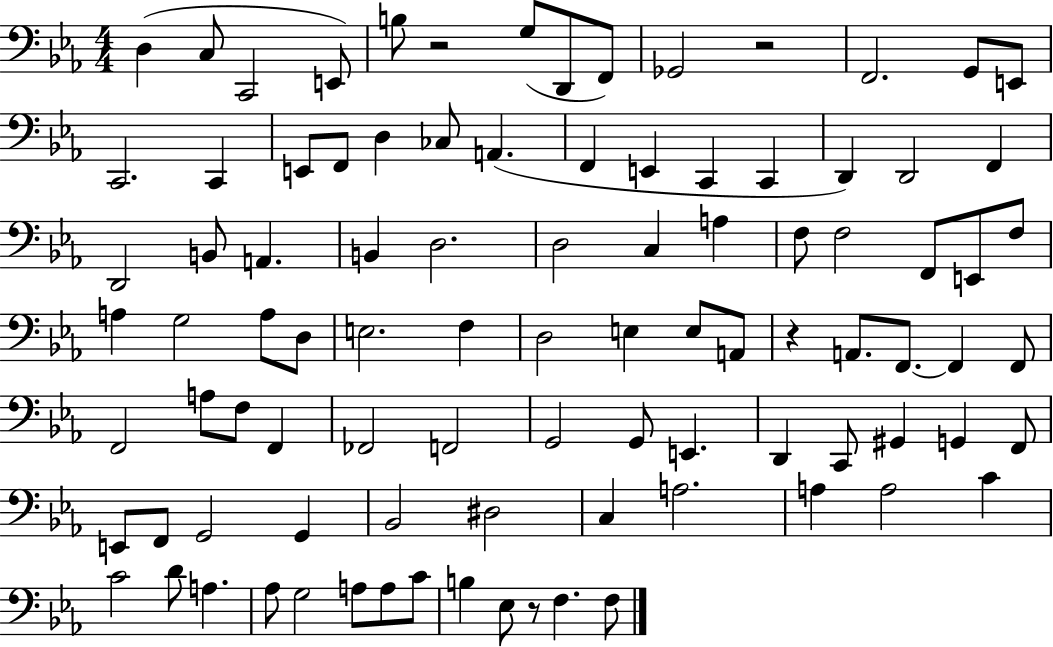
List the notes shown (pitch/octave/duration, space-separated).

D3/q C3/e C2/h E2/e B3/e R/h G3/e D2/e F2/e Gb2/h R/h F2/h. G2/e E2/e C2/h. C2/q E2/e F2/e D3/q Cb3/e A2/q. F2/q E2/q C2/q C2/q D2/q D2/h F2/q D2/h B2/e A2/q. B2/q D3/h. D3/h C3/q A3/q F3/e F3/h F2/e E2/e F3/e A3/q G3/h A3/e D3/e E3/h. F3/q D3/h E3/q E3/e A2/e R/q A2/e. F2/e. F2/q F2/e F2/h A3/e F3/e F2/q Fb2/h F2/h G2/h G2/e E2/q. D2/q C2/e G#2/q G2/q F2/e E2/e F2/e G2/h G2/q Bb2/h D#3/h C3/q A3/h. A3/q A3/h C4/q C4/h D4/e A3/q. Ab3/e G3/h A3/e A3/e C4/e B3/q Eb3/e R/e F3/q. F3/e